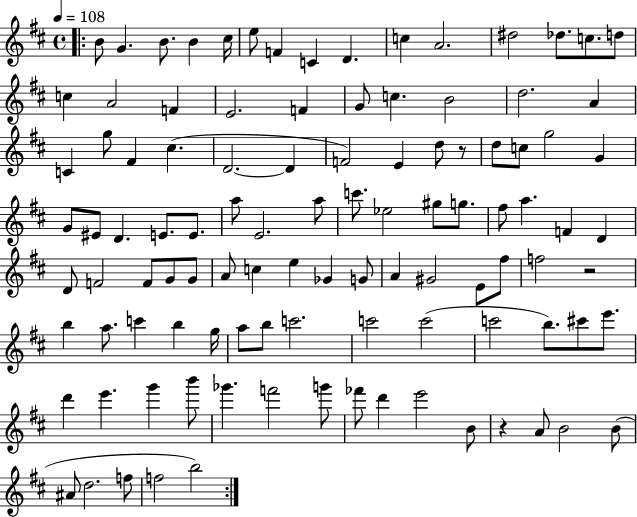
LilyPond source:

{
  \clef treble
  \time 4/4
  \defaultTimeSignature
  \key d \major
  \tempo 4 = 108
  \repeat volta 2 { \bar ".|:" b'8 g'4. b'8. b'4 cis''16 | e''8 f'4 c'4 d'4. | c''4 a'2. | dis''2 des''8. c''8. d''8 | \break c''4 a'2 f'4 | e'2. f'4 | g'8 c''4. b'2 | d''2. a'4 | \break c'4 g''8 fis'4 cis''4.( | d'2.~ d'4 | f'2) e'4 d''8 r8 | d''8 c''8 g''2 g'4 | \break g'8 eis'8 d'4. e'8. e'8. | a''8 e'2. a''8 | c'''8. ees''2 gis''8 g''8. | fis''8 a''4. f'4 d'4 | \break d'8 f'2 f'8 g'8 g'8 | a'8 c''4 e''4 ges'4 g'8 | a'4 gis'2 e'8 fis''8 | f''2 r2 | \break b''4 a''8. c'''4 b''4 g''16 | a''8 b''8 c'''2. | c'''2 c'''2( | c'''2 b''8.) cis'''8 e'''8. | \break d'''4 e'''4. g'''4 b'''8 | ges'''4. f'''2 g'''8 | fes'''8 d'''4 e'''2 b'8 | r4 a'8 b'2 b'8( | \break ais'8 d''2. f''8 | f''2 b''2) | }
}